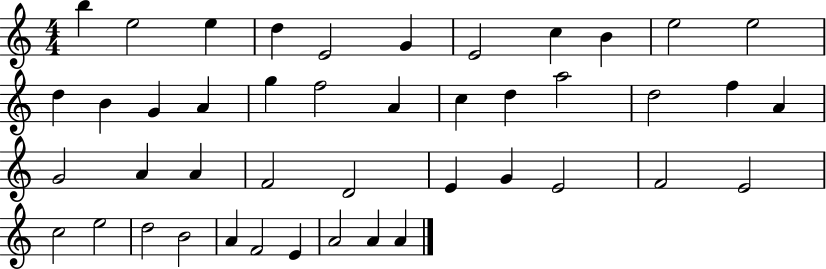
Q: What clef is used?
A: treble